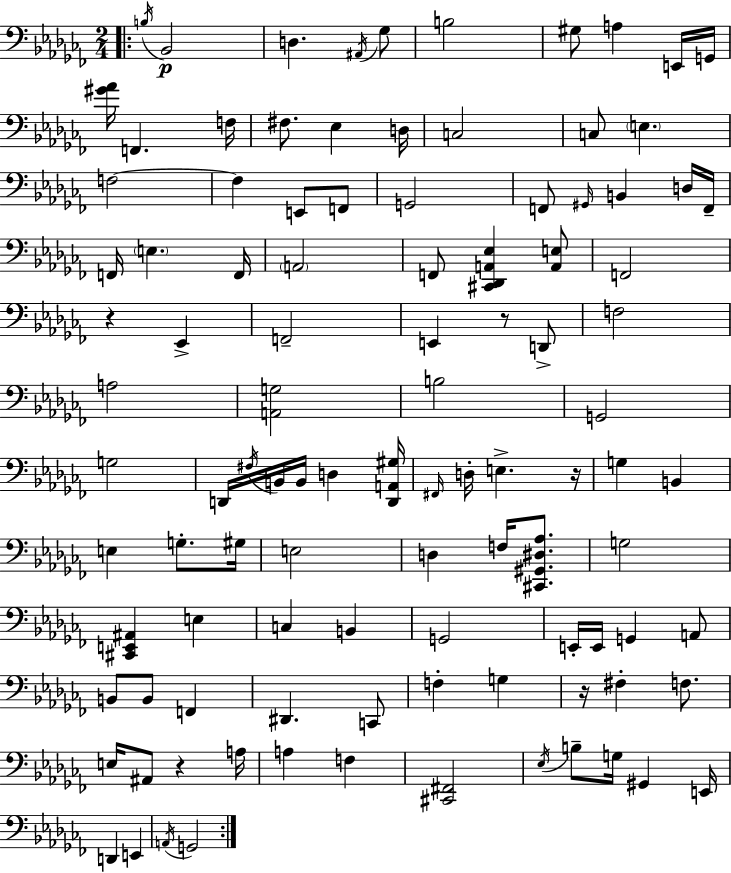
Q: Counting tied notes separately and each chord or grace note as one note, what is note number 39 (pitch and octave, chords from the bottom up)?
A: F2